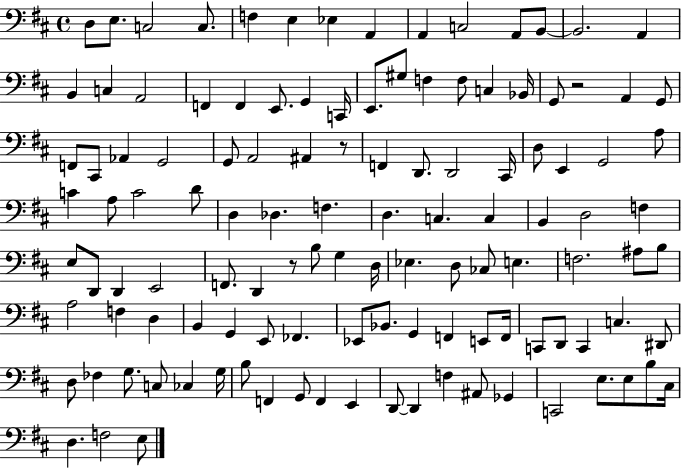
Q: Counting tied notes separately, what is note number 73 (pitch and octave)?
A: F3